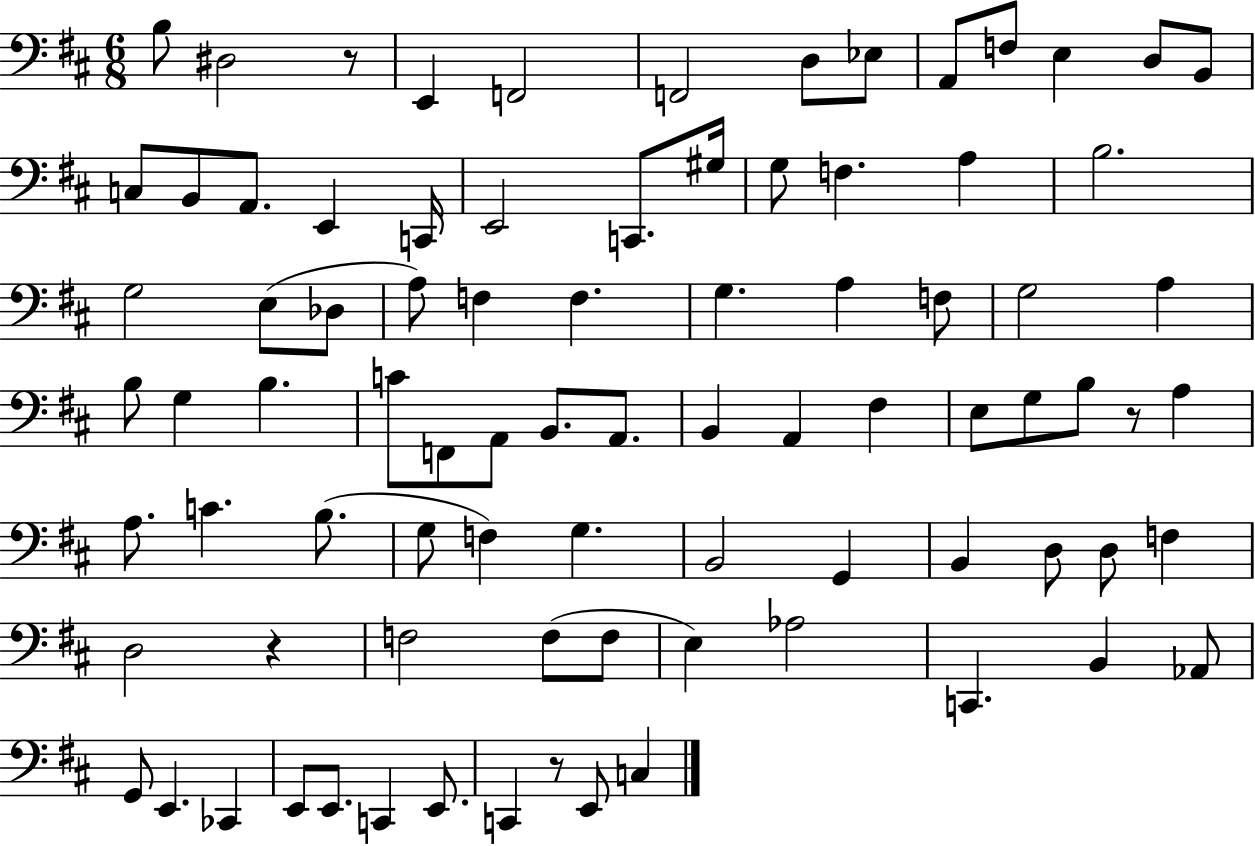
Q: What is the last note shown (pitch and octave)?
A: C3